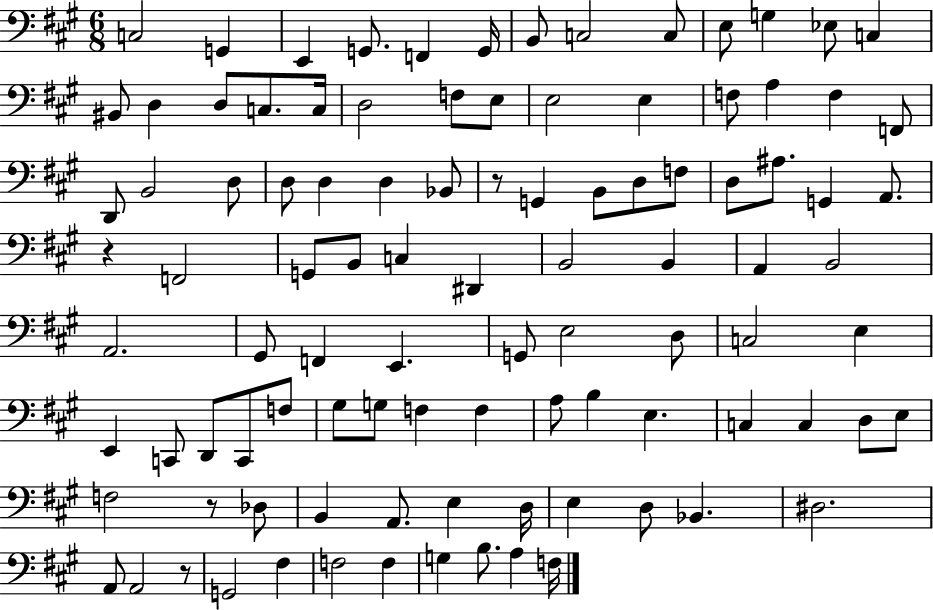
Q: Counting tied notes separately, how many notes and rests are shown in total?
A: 100